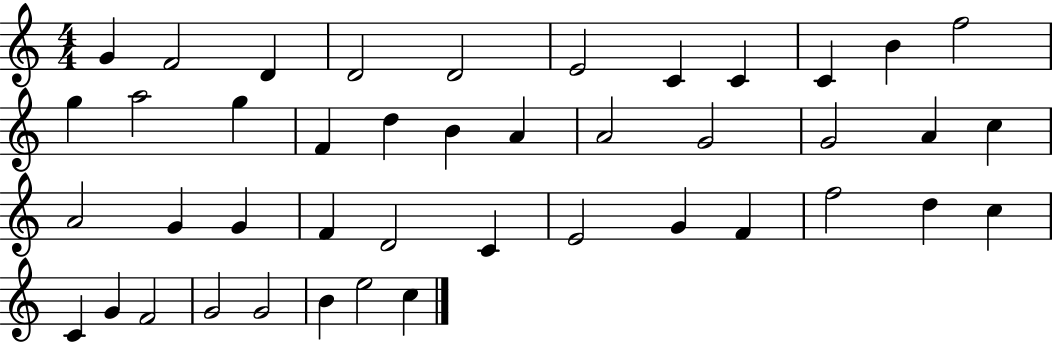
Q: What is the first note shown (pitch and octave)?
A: G4